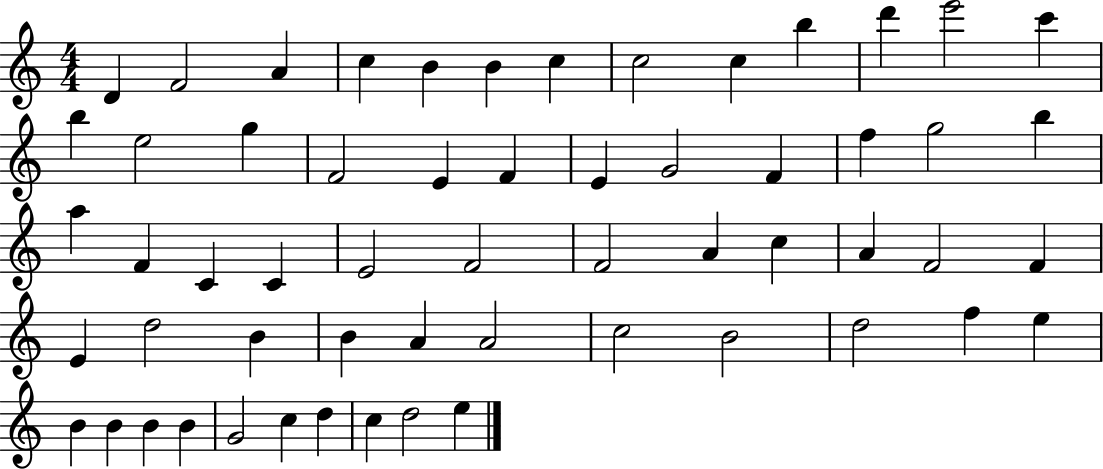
{
  \clef treble
  \numericTimeSignature
  \time 4/4
  \key c \major
  d'4 f'2 a'4 | c''4 b'4 b'4 c''4 | c''2 c''4 b''4 | d'''4 e'''2 c'''4 | \break b''4 e''2 g''4 | f'2 e'4 f'4 | e'4 g'2 f'4 | f''4 g''2 b''4 | \break a''4 f'4 c'4 c'4 | e'2 f'2 | f'2 a'4 c''4 | a'4 f'2 f'4 | \break e'4 d''2 b'4 | b'4 a'4 a'2 | c''2 b'2 | d''2 f''4 e''4 | \break b'4 b'4 b'4 b'4 | g'2 c''4 d''4 | c''4 d''2 e''4 | \bar "|."
}